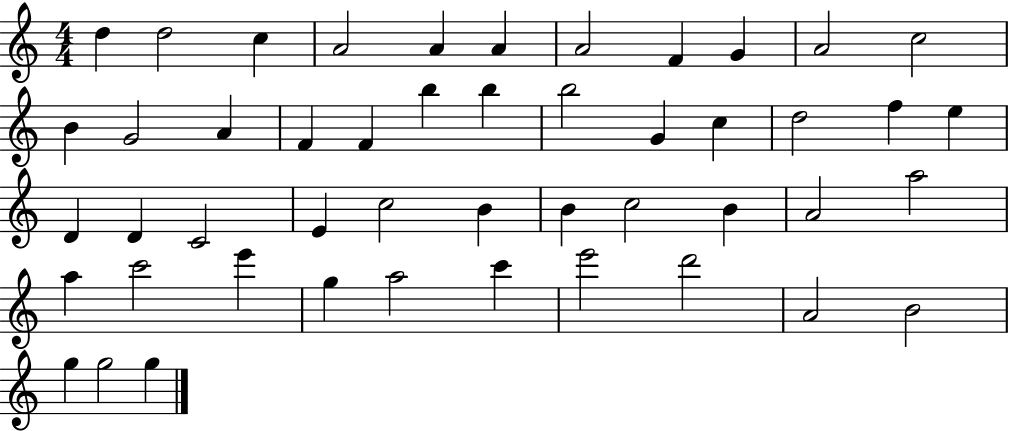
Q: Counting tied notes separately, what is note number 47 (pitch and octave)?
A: G5